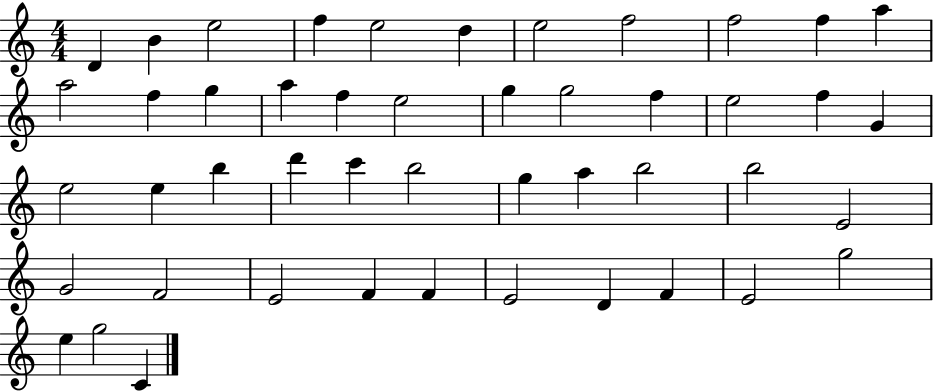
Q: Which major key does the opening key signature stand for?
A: C major